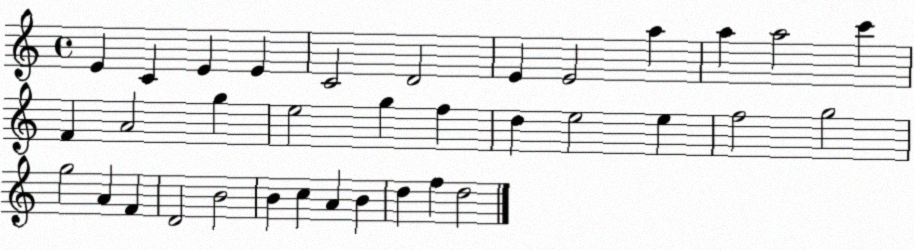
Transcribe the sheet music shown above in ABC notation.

X:1
T:
M:C
L:1/8
K:C
E2 C2 E2 E2 | C4 D4 | E2 E4 a2 | a2 a4 c'2 |
F2 A4 g2 | e4 g2 f2 | d2 e4 e2 | f4 g4 |
g4 A2 F2 | D4 B4 | B2 c2 A2 B2 | d2 f2 d4 |]